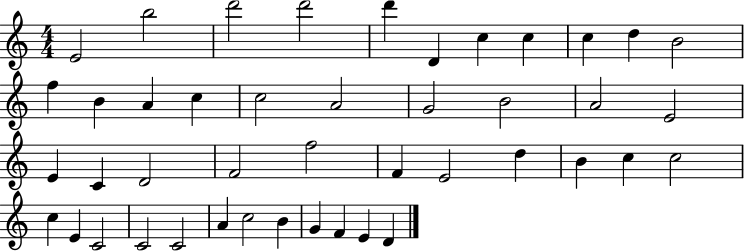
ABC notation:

X:1
T:
M:4/4
L:1/8
K:C
E4 b4 | d'4 d'4 | d'2 D2 c2 c2 | c2 d2 B4 |
f2 B2 A2 c2 | c4 A4 | G4 B4 | A4 E4 |
E2 C2 D4 | F4 f4 | F2 E4 d2 | B2 c2 c4 |
c2 E2 C4 | C4 C4 | A2 c4 B2 | G2 F2 E2 D2 |]